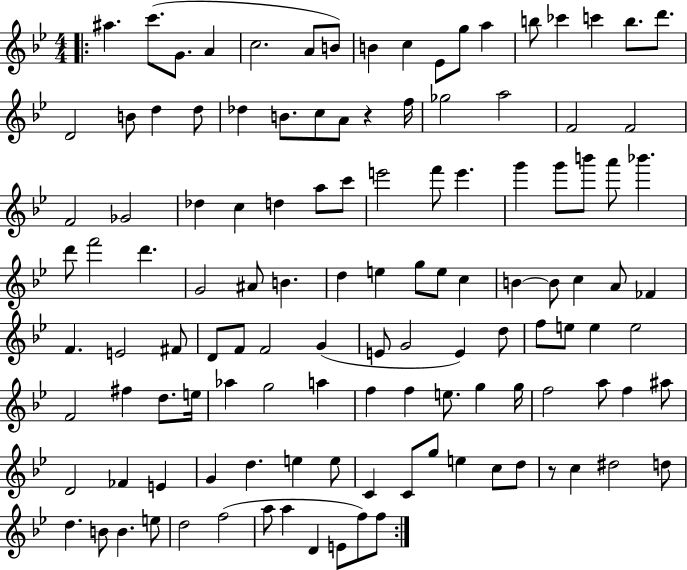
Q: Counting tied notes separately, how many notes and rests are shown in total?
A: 122